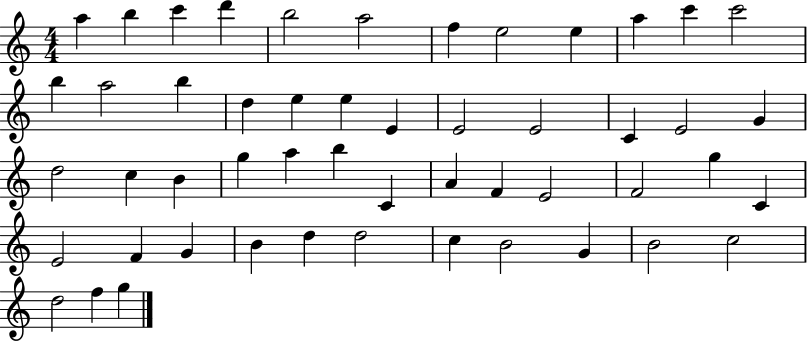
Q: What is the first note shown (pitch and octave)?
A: A5